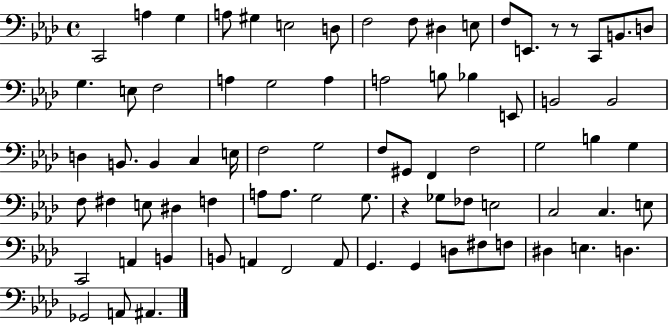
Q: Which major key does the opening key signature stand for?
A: Ab major